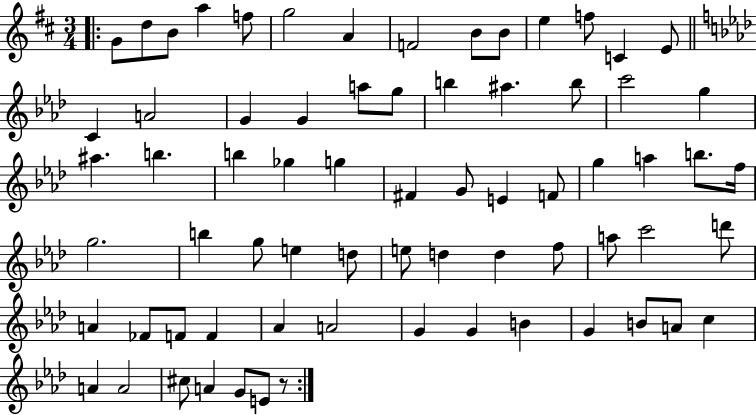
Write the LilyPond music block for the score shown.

{
  \clef treble
  \numericTimeSignature
  \time 3/4
  \key d \major
  \repeat volta 2 { \bar ".|:" g'8 d''8 b'8 a''4 f''8 | g''2 a'4 | f'2 b'8 b'8 | e''4 f''8 c'4 e'8 | \break \bar "||" \break \key aes \major c'4 a'2 | g'4 g'4 a''8 g''8 | b''4 ais''4. b''8 | c'''2 g''4 | \break ais''4. b''4. | b''4 ges''4 g''4 | fis'4 g'8 e'4 f'8 | g''4 a''4 b''8. f''16 | \break g''2. | b''4 g''8 e''4 d''8 | e''8 d''4 d''4 f''8 | a''8 c'''2 d'''8 | \break a'4 fes'8 f'8 f'4 | aes'4 a'2 | g'4 g'4 b'4 | g'4 b'8 a'8 c''4 | \break a'4 a'2 | cis''8 a'4 g'8 e'8 r8 | }
}